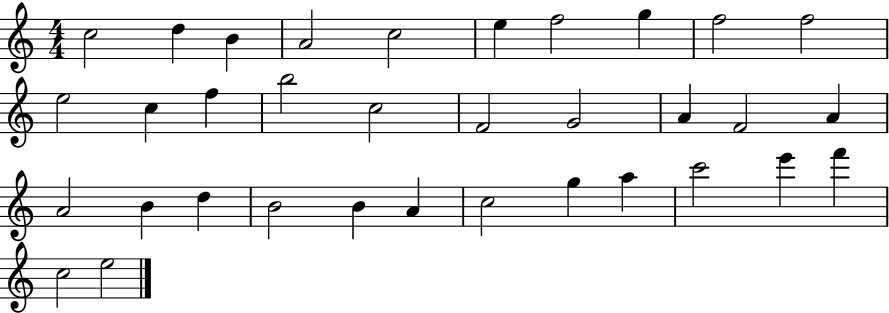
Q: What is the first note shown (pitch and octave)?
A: C5